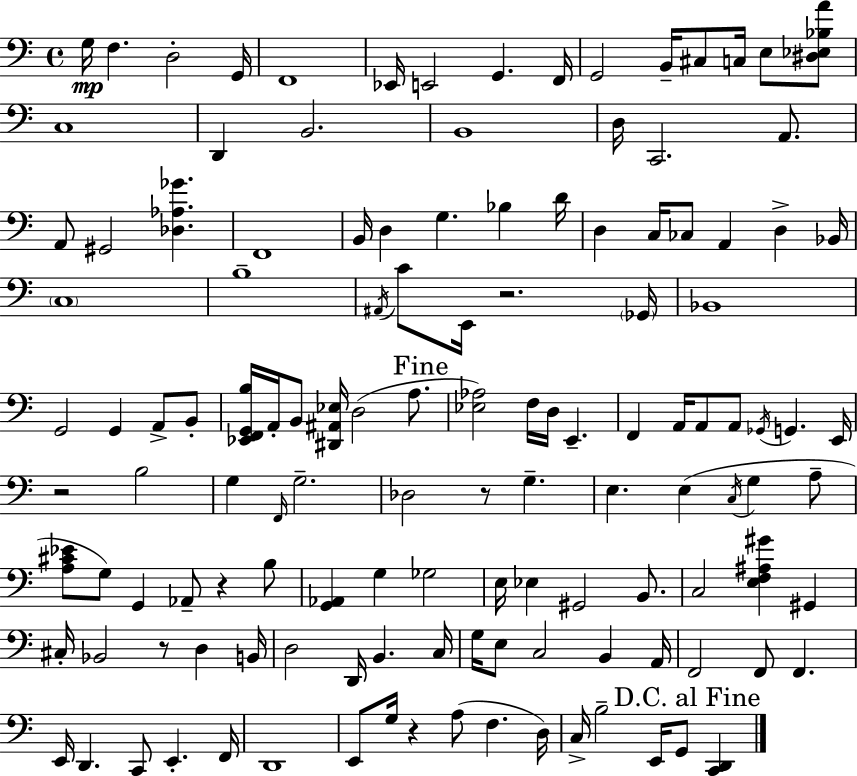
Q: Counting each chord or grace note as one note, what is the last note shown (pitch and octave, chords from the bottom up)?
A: [C2,D2]